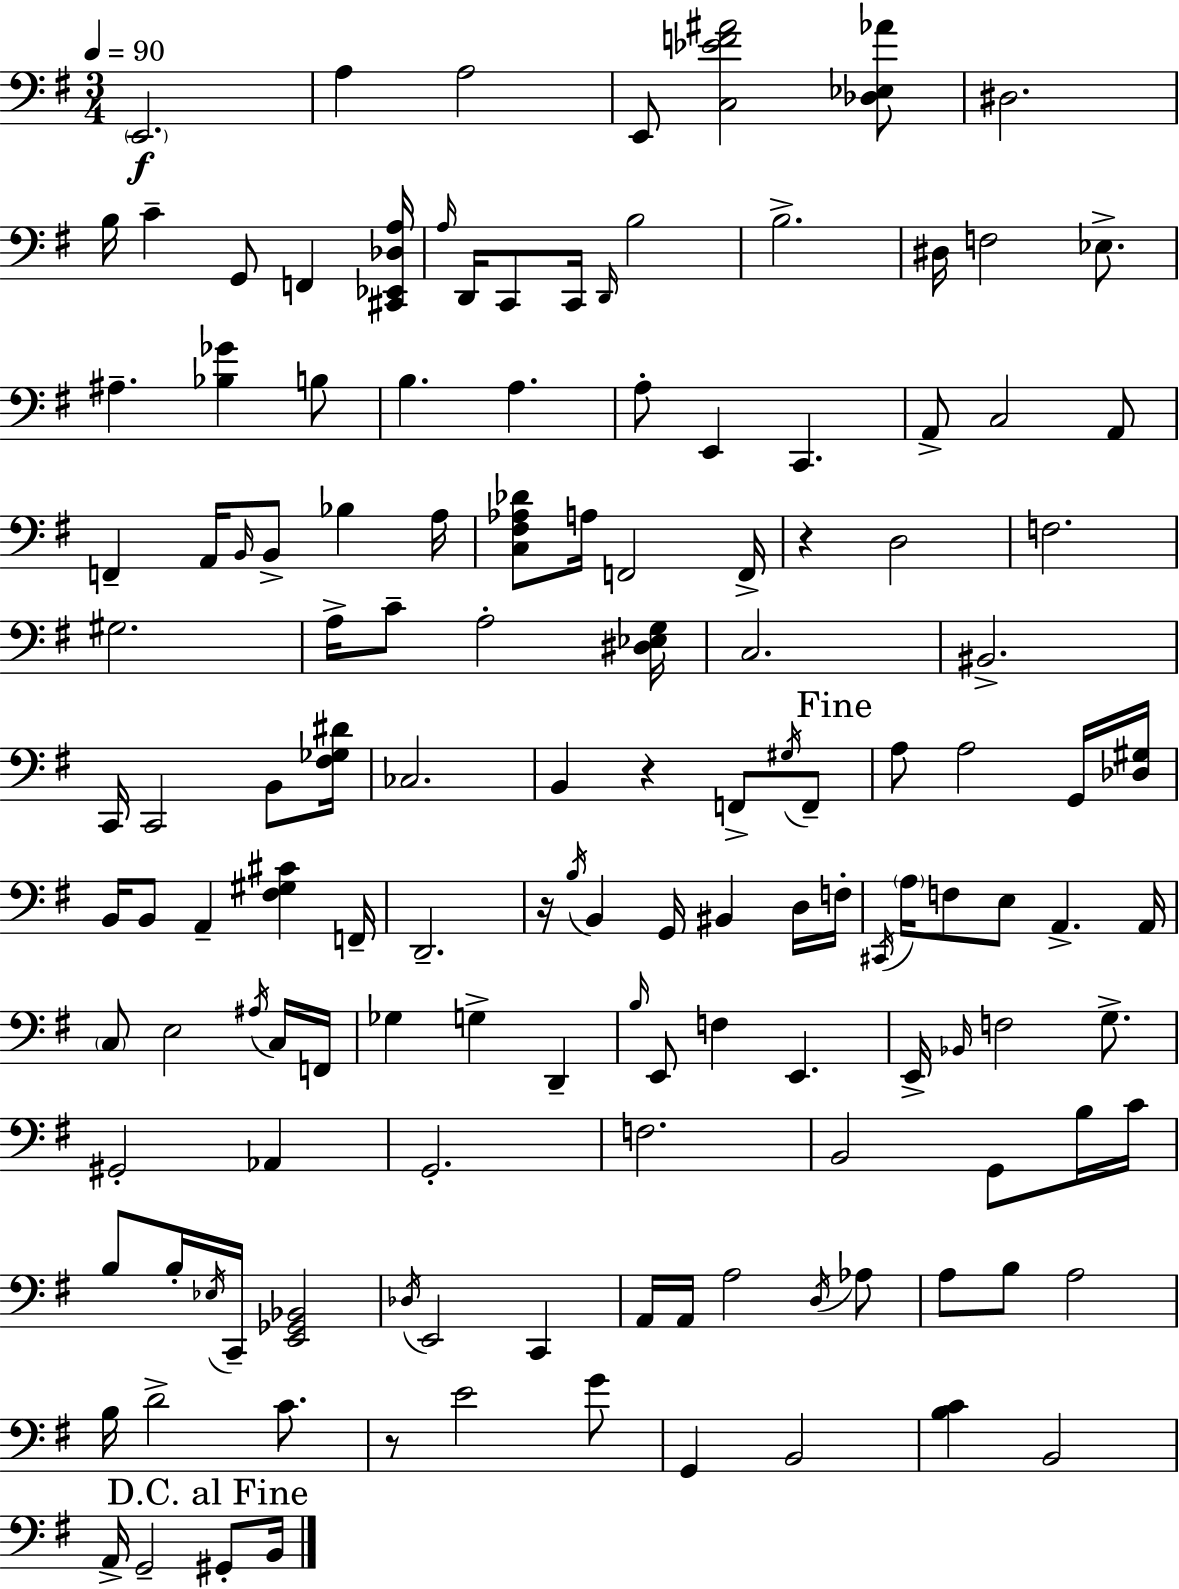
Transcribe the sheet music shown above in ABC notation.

X:1
T:
M:3/4
L:1/8
Q:1/4=90
K:Em clef=bass
!f!E,,6 | A,2 A,4 | E,, [C,_E=F^A]4 [_D,_E,_A] | ^D,6 |
B,/2 !tenuto!C2 G,, =F,,2 [^C,,_E,,_D,A,]/2 | {A,/2} D,,/2 C,, C,,/2 {D,,/2} B,4 | !accent!B,6 | ^D,/2 =F,4 !accent!_E,3/2 |
!tenuto!^A,3 [_B,_G]2 =B, | B,3 A,3 | .A, E,,2 C,,3 | !accent!A,, C,4 A,, |
!tenuto!=F,,2 A,,/2 {B,,/2} !accent!B,, _B,2 A,/2 | [C,F,_A,_D] =A,/2 =F,,4 !accent!=F,,/2 | z2 D,4 | =F,6 |
^G,6 | !accent!A,/2 !tenuto!C .A,4 [^D,_E,G,]/2 | C,6 | !accent!^B,,6 |
C,,/2 C,,4 B,, [F,_G,^D]/2 | _C,6 | B,,2 z2 !accent!=F,, {/^G,/2} !tenuto!=F,, "^Fine"| A, A,4 G,,/2 [_D,^G,]/2 |
B,,/2 B,, !tenuto!A,,2 [F,^G,^C]2 !tenuto!=F,,/2 | !tenuto!D,,6 | z/2 {/B,/2} B,,2 G,,/2 ^B,,2 D,/2 .=F,/2 | {/^C,,/2} A,/2 =F, E, !accent!A,,3 A,,/2 |
C, E,4 {/^A,/2} C,/2 =F,,/2 | _G,2 !accent!=G,2 !tenuto!D,,2 | {B,/2} E,, =F,2 E,,3 | !accent!E,,/2 {_B,,/2} =F,4 !accent!G,3/2 |
.^G,,4 _A,,2 | .G,,6 | =F,6 | B,,4 G,, B,/2 C/2 |
B, .B,/2 {/_E,/2} !tenuto!C,,/2 [=E,,_G,,_B,,]4 | {/_D,/2} E,,4 C,,2 | A,,/2 A,,/2 A,4 {/D,/2} _A, | A, B, A,4 |
B,/2 !accent!D4 C3/2 | z E4 G | G,,2 B,,4 | [B,C]2 B,,4 |
!accent!A,,/2 !tenuto!G,,4 .^G,, B,,/2 "^D.C. al Fine"|]